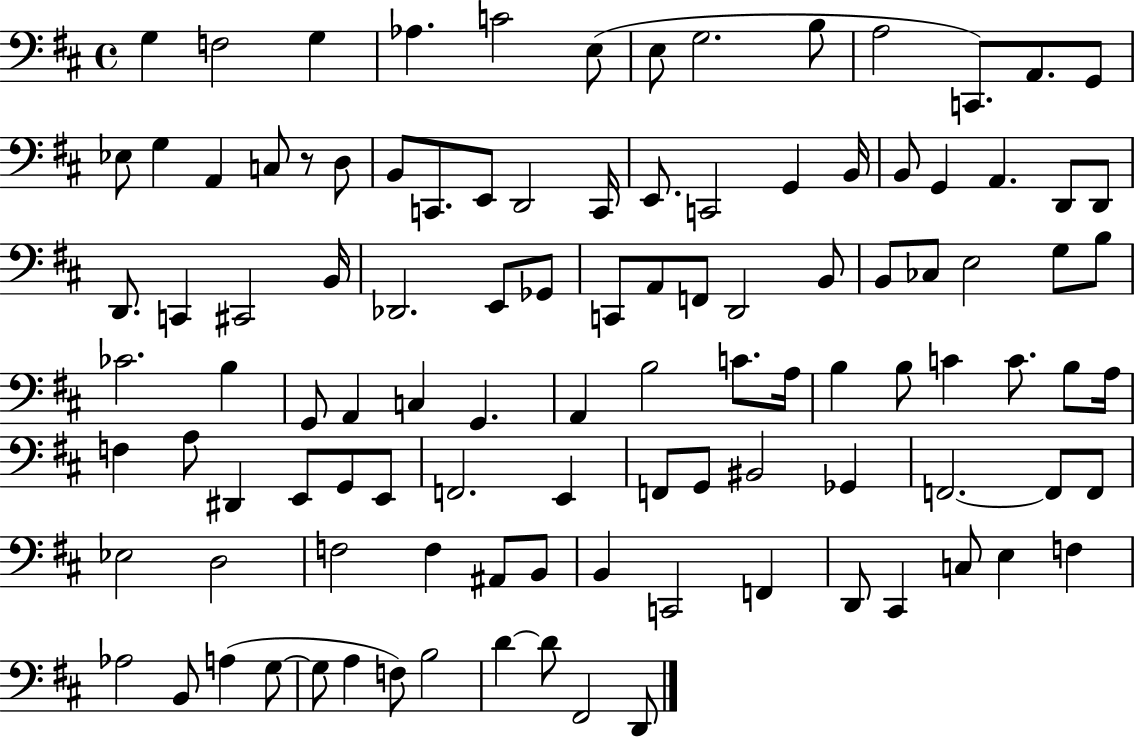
{
  \clef bass
  \time 4/4
  \defaultTimeSignature
  \key d \major
  g4 f2 g4 | aes4. c'2 e8( | e8 g2. b8 | a2 c,8.) a,8. g,8 | \break ees8 g4 a,4 c8 r8 d8 | b,8 c,8. e,8 d,2 c,16 | e,8. c,2 g,4 b,16 | b,8 g,4 a,4. d,8 d,8 | \break d,8. c,4 cis,2 b,16 | des,2. e,8 ges,8 | c,8 a,8 f,8 d,2 b,8 | b,8 ces8 e2 g8 b8 | \break ces'2. b4 | g,8 a,4 c4 g,4. | a,4 b2 c'8. a16 | b4 b8 c'4 c'8. b8 a16 | \break f4 a8 dis,4 e,8 g,8 e,8 | f,2. e,4 | f,8 g,8 bis,2 ges,4 | f,2.~ f,8 f,8 | \break ees2 d2 | f2 f4 ais,8 b,8 | b,4 c,2 f,4 | d,8 cis,4 c8 e4 f4 | \break aes2 b,8 a4( g8~ | g8 a4 f8) b2 | d'4~ d'8 fis,2 d,8 | \bar "|."
}